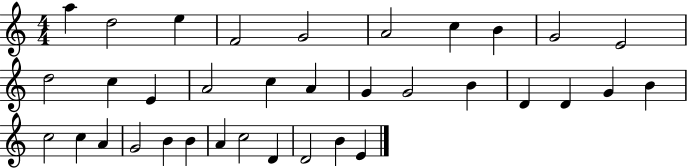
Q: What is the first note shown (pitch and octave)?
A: A5